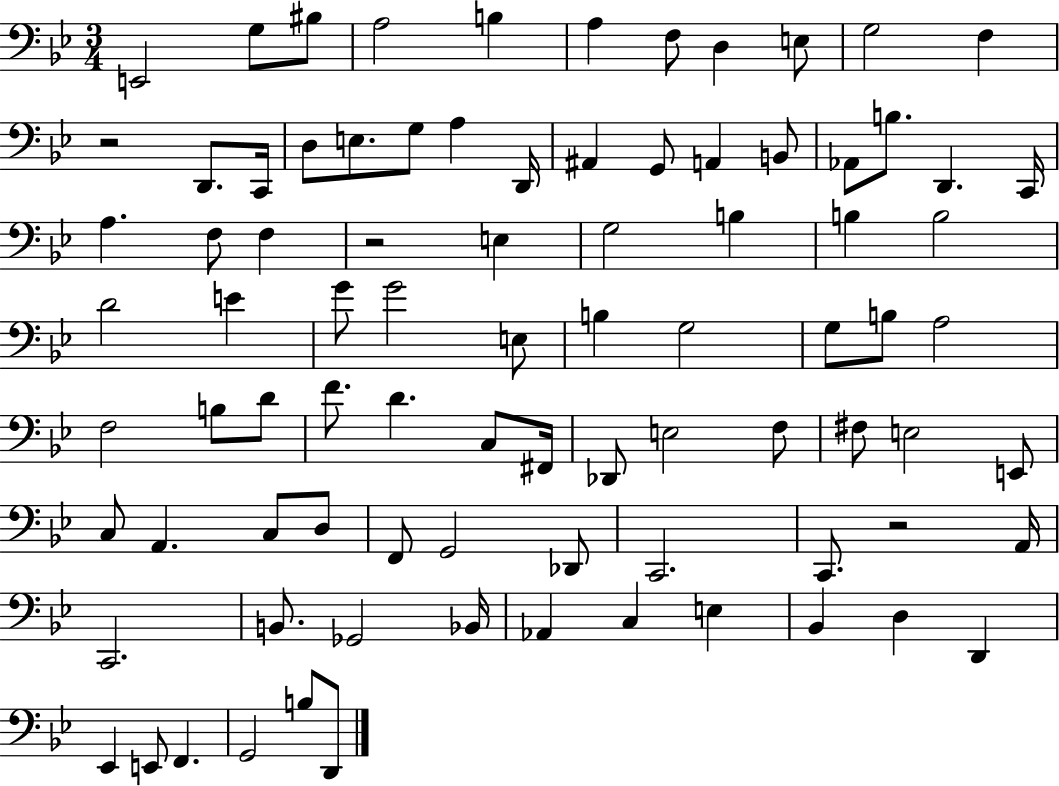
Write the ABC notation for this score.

X:1
T:
M:3/4
L:1/8
K:Bb clef=bass
=E,,4 G, ^B, | A,4 =B,2 | A,2 F, D,2 =E, | G,4 F,2 |
z4 D,,3/2 C,,/2 | D, =E,3/2 G, A,2 D,,/2 | ^A,,2 G,, =A,,2 =B,, | _A,, =B,3/2 D,,3 C,,/2 |
A,3 F, F,2 | z4 =E,2 | G,4 =B,2 | =B,2 =B,4 |
D4 =E2 | G G4 =E, | =B,2 G,4 | G, =B, A,4 |
F,4 =B, D | F3/2 D3 C, ^F,,/2 | _D,, =E,4 F, | ^F, =E,4 =E,, |
C, A,,3 C, D, | F,, G,,4 _D,, | C,,6 | C,,3/2 z4 A,,/2 |
C,,6 | =B,,3/2 _G,,4 _B,,/2 | _A,,2 C,2 =E,2 | B,,2 D,2 D,,2 |
E,,2 =E,, F,,3 | G,,4 =B, D,, |]